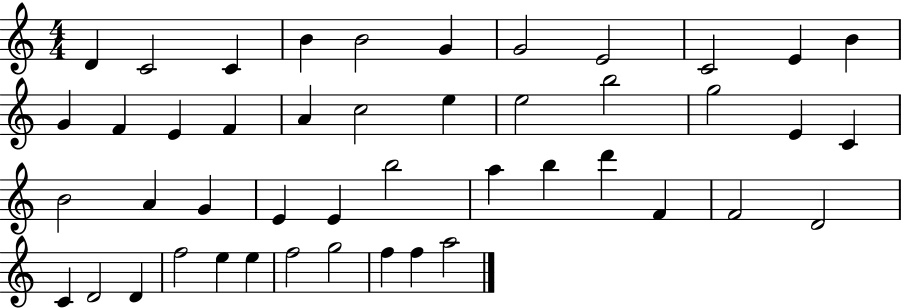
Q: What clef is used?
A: treble